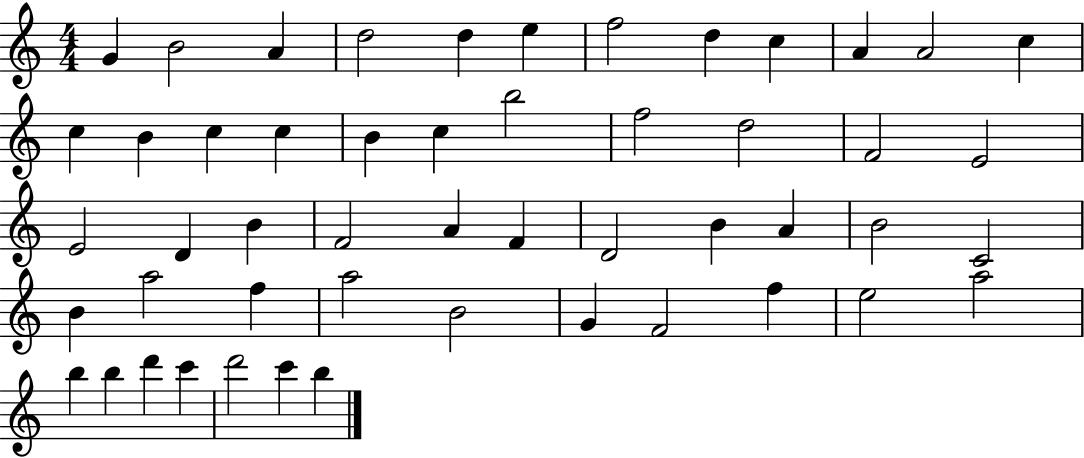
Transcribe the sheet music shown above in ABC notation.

X:1
T:
M:4/4
L:1/8
K:C
G2 B4 A2 | d4 d2 e2 | f4 d2 c2 | A2 A4 c2 |
c2 B2 c2 c2 | B2 c2 b4 | f4 d4 | F4 E4 |
E4 D2 B2 | F4 A2 F2 | D4 B2 A2 | B4 C4 |
B2 a4 f2 | a4 B4 | G2 F4 f2 | e4 a4 |
b2 b2 d'2 c'2 | d'4 c'2 b2 |]